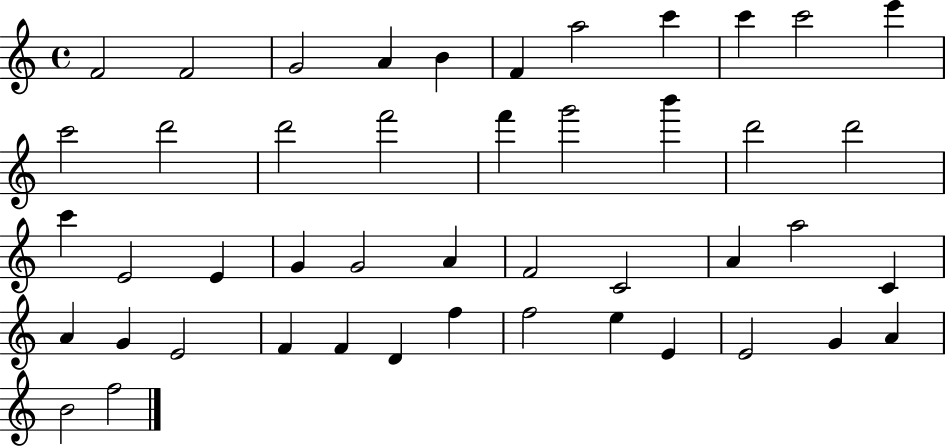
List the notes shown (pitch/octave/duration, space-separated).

F4/h F4/h G4/h A4/q B4/q F4/q A5/h C6/q C6/q C6/h E6/q C6/h D6/h D6/h F6/h F6/q G6/h B6/q D6/h D6/h C6/q E4/h E4/q G4/q G4/h A4/q F4/h C4/h A4/q A5/h C4/q A4/q G4/q E4/h F4/q F4/q D4/q F5/q F5/h E5/q E4/q E4/h G4/q A4/q B4/h F5/h